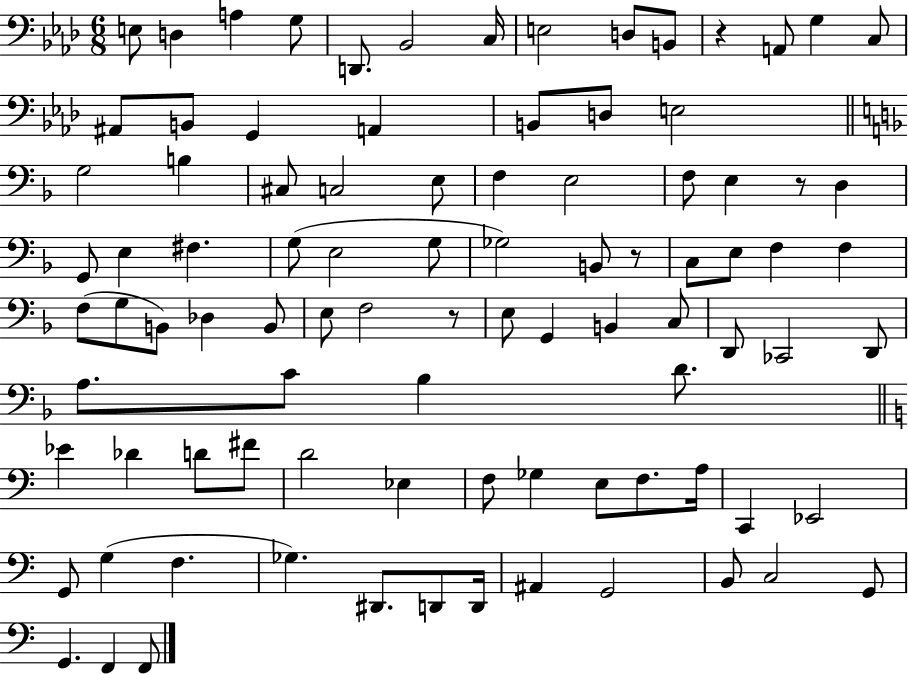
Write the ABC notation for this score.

X:1
T:
M:6/8
L:1/8
K:Ab clef=bass
=E, =D,2 =A,2 G, | =D,,3/2 B,,4 C,/2 | =E,4 =D, =B,, | z2 =A,, G,2 C, |
^A,, =B,, G,,2 =A,,2 | =B,, =D, =E,4 ||
K:Dm clef=bass
G,4 =B,2 | ^C, =C,4 E, | F,2 E,4 | F, E,2 z D,2 |
G,, E,2 ^F,3 | (G, E,4 G, | _G,4) =B,, z | C, E, F,2 F,2 |
(F, G, =B,,) _D,2 =B,, | E, F,4 z | E, G,,2 =B,,2 C, | D,, _C,,4 D,, |
A,3/2 C B,2 D3/2 ||
K:C clef=bass
_E2 _D2 =D ^F | D4 _E,2 | F, _G,2 E, F,3/2 A,/2 | C,,2 _E,,4 |
G,, (G,2 F,3 | _G,3) ^D,,3/2 =D,, =D,,/2 | ^A,,2 G,,4 | B,, C,4 G,, |
G,,3 F,,2 F,, |]